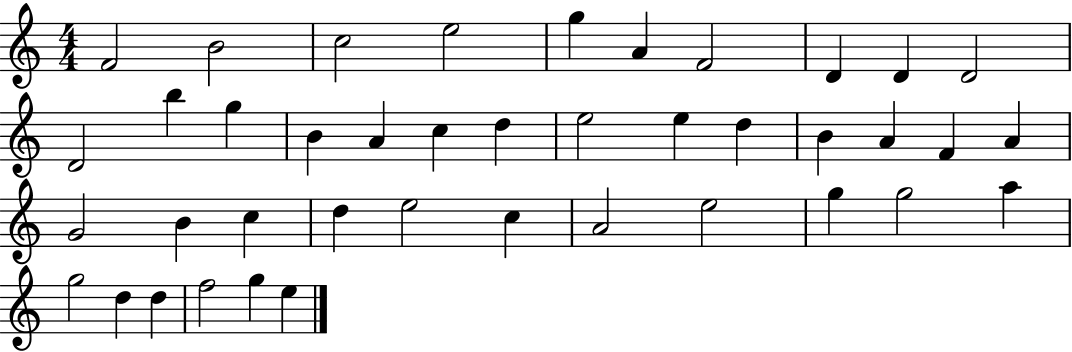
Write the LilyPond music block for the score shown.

{
  \clef treble
  \numericTimeSignature
  \time 4/4
  \key c \major
  f'2 b'2 | c''2 e''2 | g''4 a'4 f'2 | d'4 d'4 d'2 | \break d'2 b''4 g''4 | b'4 a'4 c''4 d''4 | e''2 e''4 d''4 | b'4 a'4 f'4 a'4 | \break g'2 b'4 c''4 | d''4 e''2 c''4 | a'2 e''2 | g''4 g''2 a''4 | \break g''2 d''4 d''4 | f''2 g''4 e''4 | \bar "|."
}